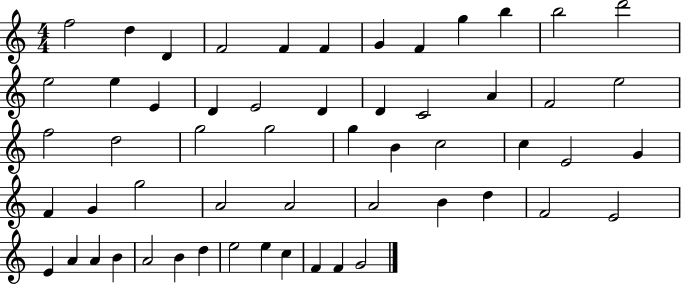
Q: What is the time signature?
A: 4/4